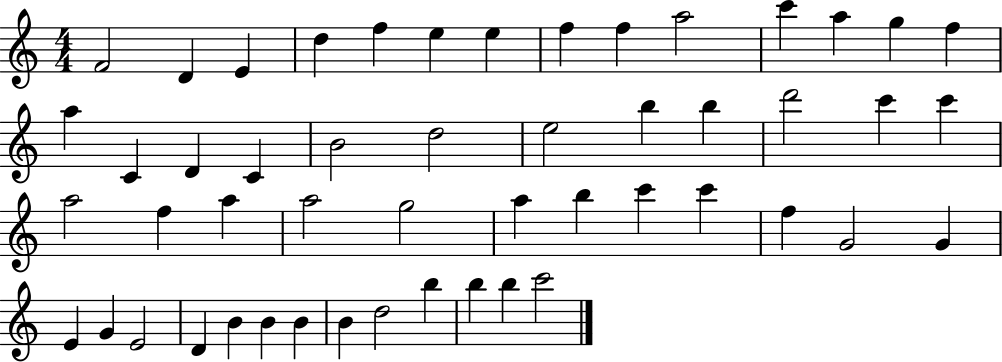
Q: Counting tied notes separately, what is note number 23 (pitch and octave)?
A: B5